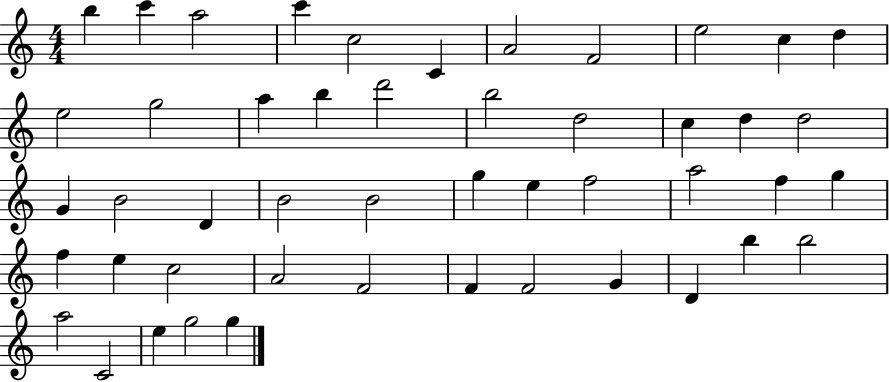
{
  \clef treble
  \numericTimeSignature
  \time 4/4
  \key c \major
  b''4 c'''4 a''2 | c'''4 c''2 c'4 | a'2 f'2 | e''2 c''4 d''4 | \break e''2 g''2 | a''4 b''4 d'''2 | b''2 d''2 | c''4 d''4 d''2 | \break g'4 b'2 d'4 | b'2 b'2 | g''4 e''4 f''2 | a''2 f''4 g''4 | \break f''4 e''4 c''2 | a'2 f'2 | f'4 f'2 g'4 | d'4 b''4 b''2 | \break a''2 c'2 | e''4 g''2 g''4 | \bar "|."
}